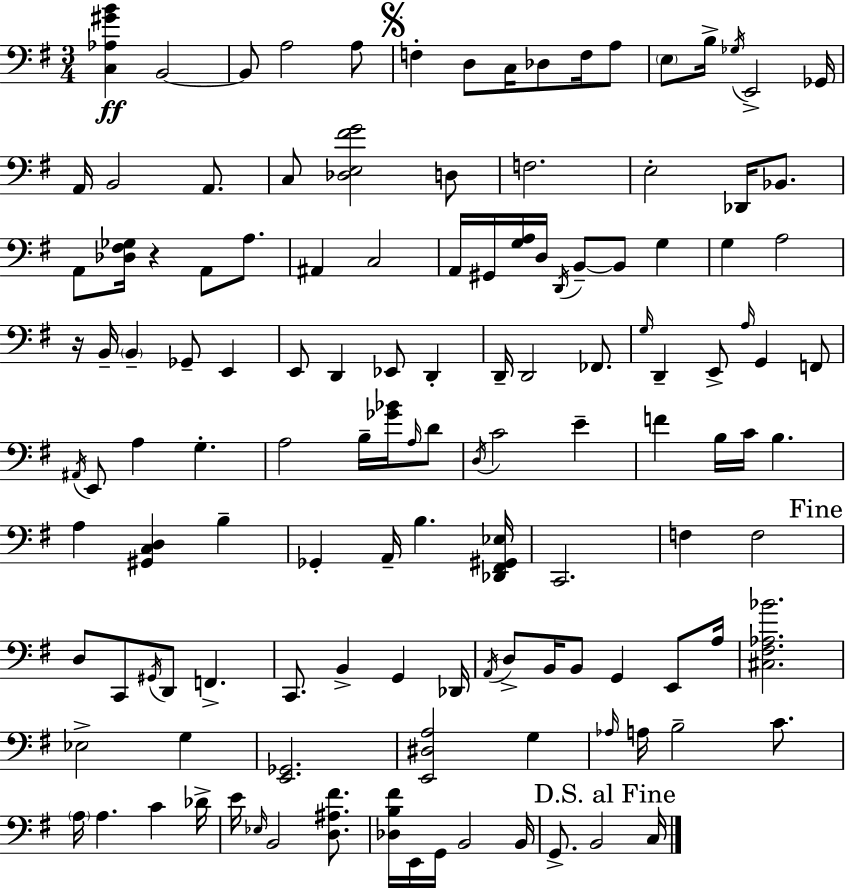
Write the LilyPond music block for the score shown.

{
  \clef bass
  \numericTimeSignature
  \time 3/4
  \key g \major
  <c aes gis' b'>4\ff b,2~ | b,8 a2 a8 | \mark \markup { \musicglyph "scripts.segno" } f4-. d8 c16 des8 f16 a8 | \parenthesize e8 b16-> \acciaccatura { ges16 } e,2-> ges,16 | \break a,16 b,2 a,8. | c8 <des e fis' g'>2 d8 | f2. | e2-. des,16 bes,8. | \break a,8 <des fis ges>16 r4 a,8 a8. | ais,4 c2 | a,16 gis,16 <g a>16 d16 \acciaccatura { d,16 } b,8--~ b,8 g4 | g4 a2 | \break r16 b,16-- \parenthesize b,4-- ges,8-- e,4 | e,8 d,4 ees,8 d,4-. | d,16-- d,2 fes,8. | \grace { g16 } d,4-- e,8-> \grace { a16 } g,4 f,8 | \break \acciaccatura { ais,16 } e,8 a4 g4.-. | a2 b16-- <ges' bes'>16 \grace { a16 } d'8 | \acciaccatura { d16 } c'2 e'4-- | f'4 b16 c'16 b4. | \break a4 <gis, c d>4 b4-- | ges,4-. a,16-- b4. <des, fis, gis, ees>16 | c,2. | f4 f2 | \break \once \override Score.RehearsalMark.break-visibility = #begin-of-line-invisible \once \override Score.RehearsalMark.self-alignment-X = #RIGHT \mark "Fine" d8 c,8 \acciaccatura { gis,16 } d,8 f,4.-> | c,8. b,4-> g,4 des,16 | \acciaccatura { a,16 } d8-> b,16 b,8 g,4 e,8 a16 | <cis fis aes bes'>2. | \break ees2-> g4 | <e, ges,>2. | <e, dis a>2 g4 | \grace { aes16 } a16 b2-- c'8. | \break \parenthesize a16 a4. c'4 des'16-> | e'16 \grace { ees16 } b,2 <d ais fis'>8. | <des b fis'>16 e,16 g,16 b,2 b,16 | g,8.-> b,2 c16 | \break \once \override Score.RehearsalMark.break-visibility = #begin-of-line-invisible \once \override Score.RehearsalMark.self-alignment-X = #RIGHT \mark "D.S. al Fine" \bar "|."
}